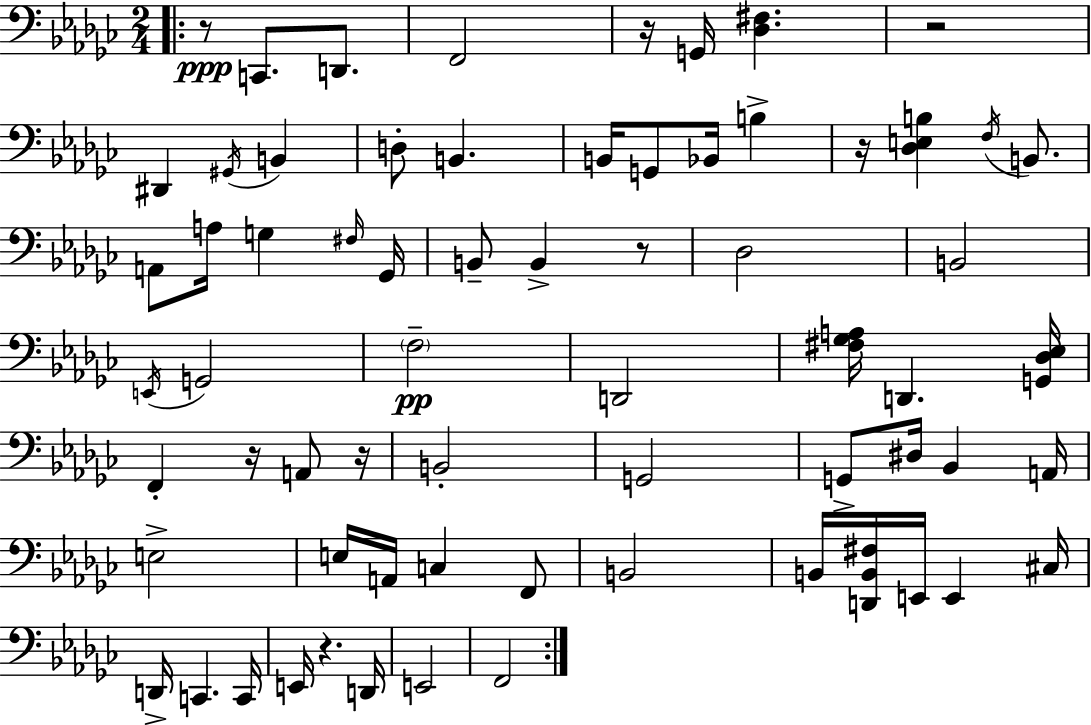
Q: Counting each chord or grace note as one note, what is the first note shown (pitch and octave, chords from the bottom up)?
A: C2